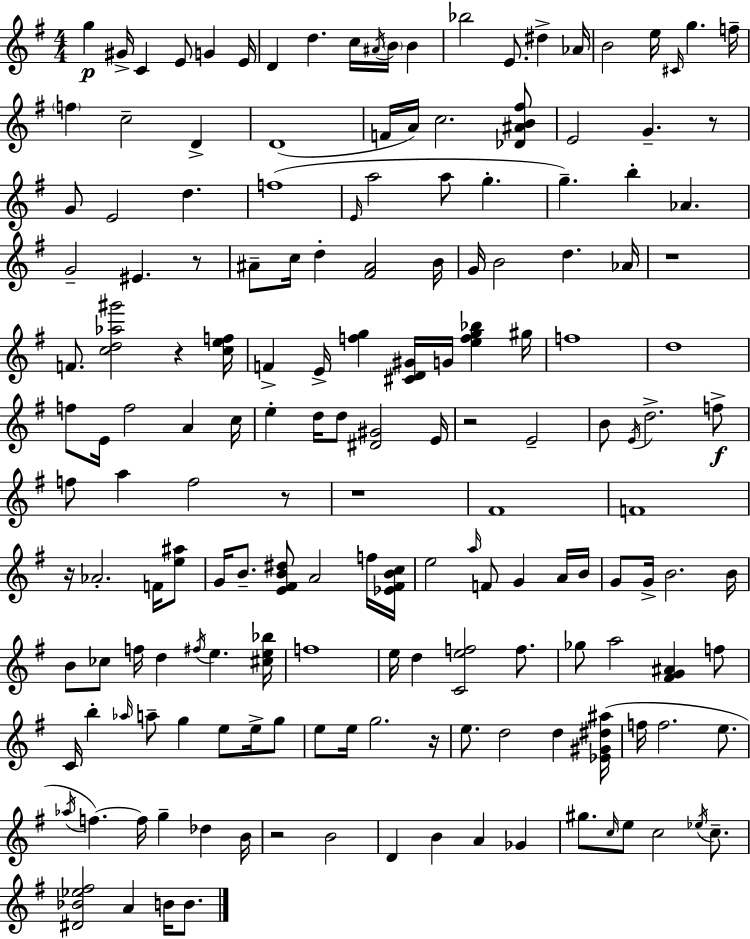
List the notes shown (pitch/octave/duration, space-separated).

G5/q G#4/s C4/q E4/e G4/q E4/s D4/q D5/q. C5/s {A#4/s} B4/s B4/q Bb5/h E4/e. D#5/q Ab4/s B4/h E5/s {C#4/s} G5/q. F5/s F5/q C5/h D4/q D4/w F4/s A4/s C5/h. [Db4,A#4,B4,F#5]/e E4/h G4/q. R/e G4/e E4/h D5/q. F5/w {E4/s} A5/h A5/e G5/q. G5/q. B5/q Ab4/q. G4/h E#4/q. R/e A#4/e C5/s D5/q [F#4,A#4]/h B4/s G4/s B4/h D5/q. Ab4/s R/w F4/e. [C5,D5,Ab5,G#6]/h R/q [C5,E5,F5]/s F4/q E4/s [F5,G5]/q [C#4,D4,G#4]/s G4/s [E5,F5,G5,Bb5]/q G#5/s F5/w D5/w F5/e E4/s F5/h A4/q C5/s E5/q D5/s D5/e [D#4,G#4]/h E4/s R/h E4/h B4/e {E4/s} D5/h. F5/e F5/e A5/q F5/h R/e R/w F#4/w F4/w R/s Ab4/h. F4/s [E5,A#5]/e G4/s B4/e. [E4,F#4,B4,D#5]/e A4/h F5/s [Eb4,F#4,B4,C5]/s E5/h {A5/s} F4/e G4/q A4/s B4/s G4/e G4/s B4/h. B4/s B4/e Cb5/e F5/s D5/q {F#5/s} E5/q. [C#5,E5,Bb5]/s F5/w E5/s D5/q [C4,E5,F5]/h F5/e. Gb5/e A5/h [F#4,G4,A#4]/q F5/e C4/s B5/q {Ab5/s} A5/e G5/q E5/e E5/s G5/e E5/e E5/s G5/h. R/s E5/e. D5/h D5/q [Eb4,G#4,D#5,A#5]/s F5/s F5/h. E5/e. {Ab5/s} F5/q. F5/s G5/q Db5/q B4/s R/h B4/h D4/q B4/q A4/q Gb4/q G#5/e. {C5/s} E5/e C5/h {Eb5/s} C5/e. [D#4,Bb4,Eb5,F#5]/h A4/q B4/s B4/e.